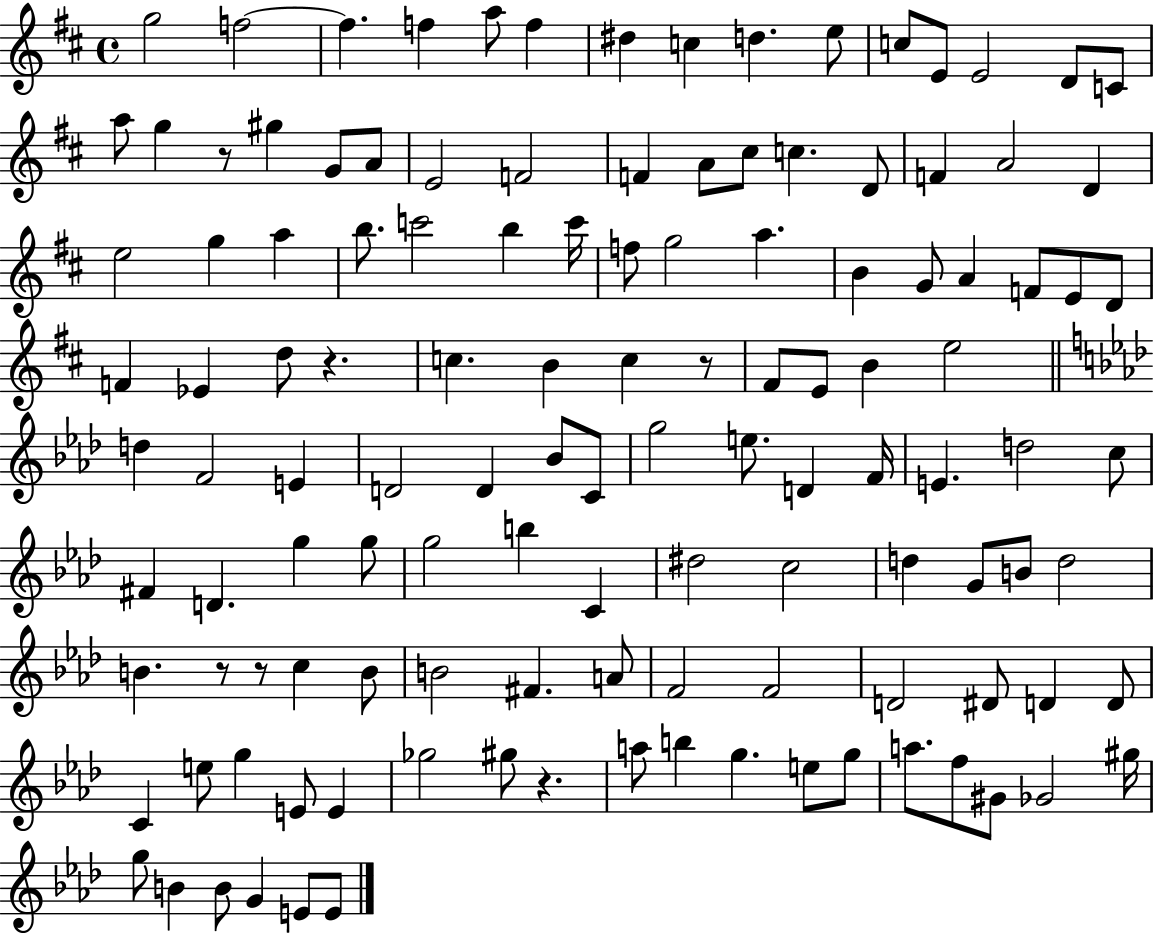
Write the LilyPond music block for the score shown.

{
  \clef treble
  \time 4/4
  \defaultTimeSignature
  \key d \major
  g''2 f''2~ | f''4. f''4 a''8 f''4 | dis''4 c''4 d''4. e''8 | c''8 e'8 e'2 d'8 c'8 | \break a''8 g''4 r8 gis''4 g'8 a'8 | e'2 f'2 | f'4 a'8 cis''8 c''4. d'8 | f'4 a'2 d'4 | \break e''2 g''4 a''4 | b''8. c'''2 b''4 c'''16 | f''8 g''2 a''4. | b'4 g'8 a'4 f'8 e'8 d'8 | \break f'4 ees'4 d''8 r4. | c''4. b'4 c''4 r8 | fis'8 e'8 b'4 e''2 | \bar "||" \break \key aes \major d''4 f'2 e'4 | d'2 d'4 bes'8 c'8 | g''2 e''8. d'4 f'16 | e'4. d''2 c''8 | \break fis'4 d'4. g''4 g''8 | g''2 b''4 c'4 | dis''2 c''2 | d''4 g'8 b'8 d''2 | \break b'4. r8 r8 c''4 b'8 | b'2 fis'4. a'8 | f'2 f'2 | d'2 dis'8 d'4 d'8 | \break c'4 e''8 g''4 e'8 e'4 | ges''2 gis''8 r4. | a''8 b''4 g''4. e''8 g''8 | a''8. f''8 gis'8 ges'2 gis''16 | \break g''8 b'4 b'8 g'4 e'8 e'8 | \bar "|."
}